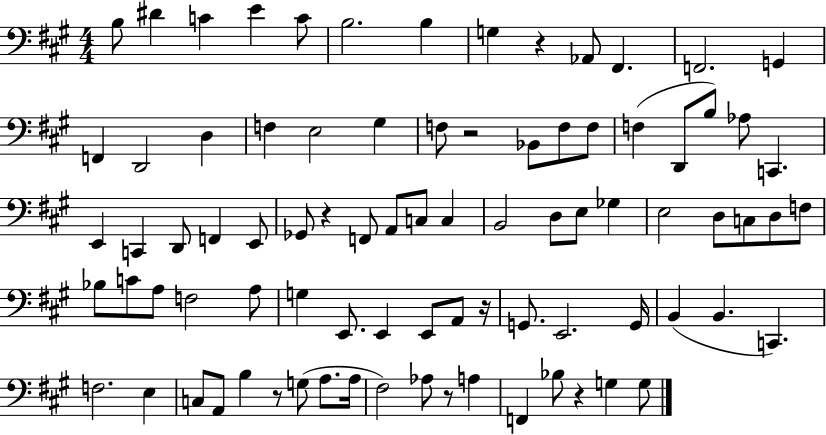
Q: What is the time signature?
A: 4/4